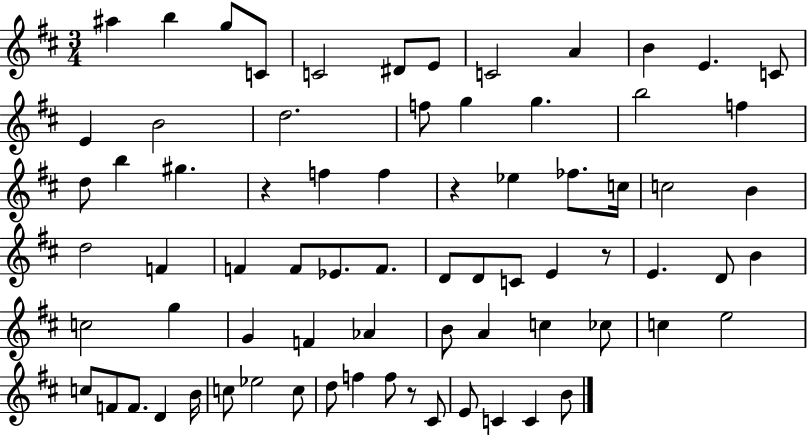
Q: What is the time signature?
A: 3/4